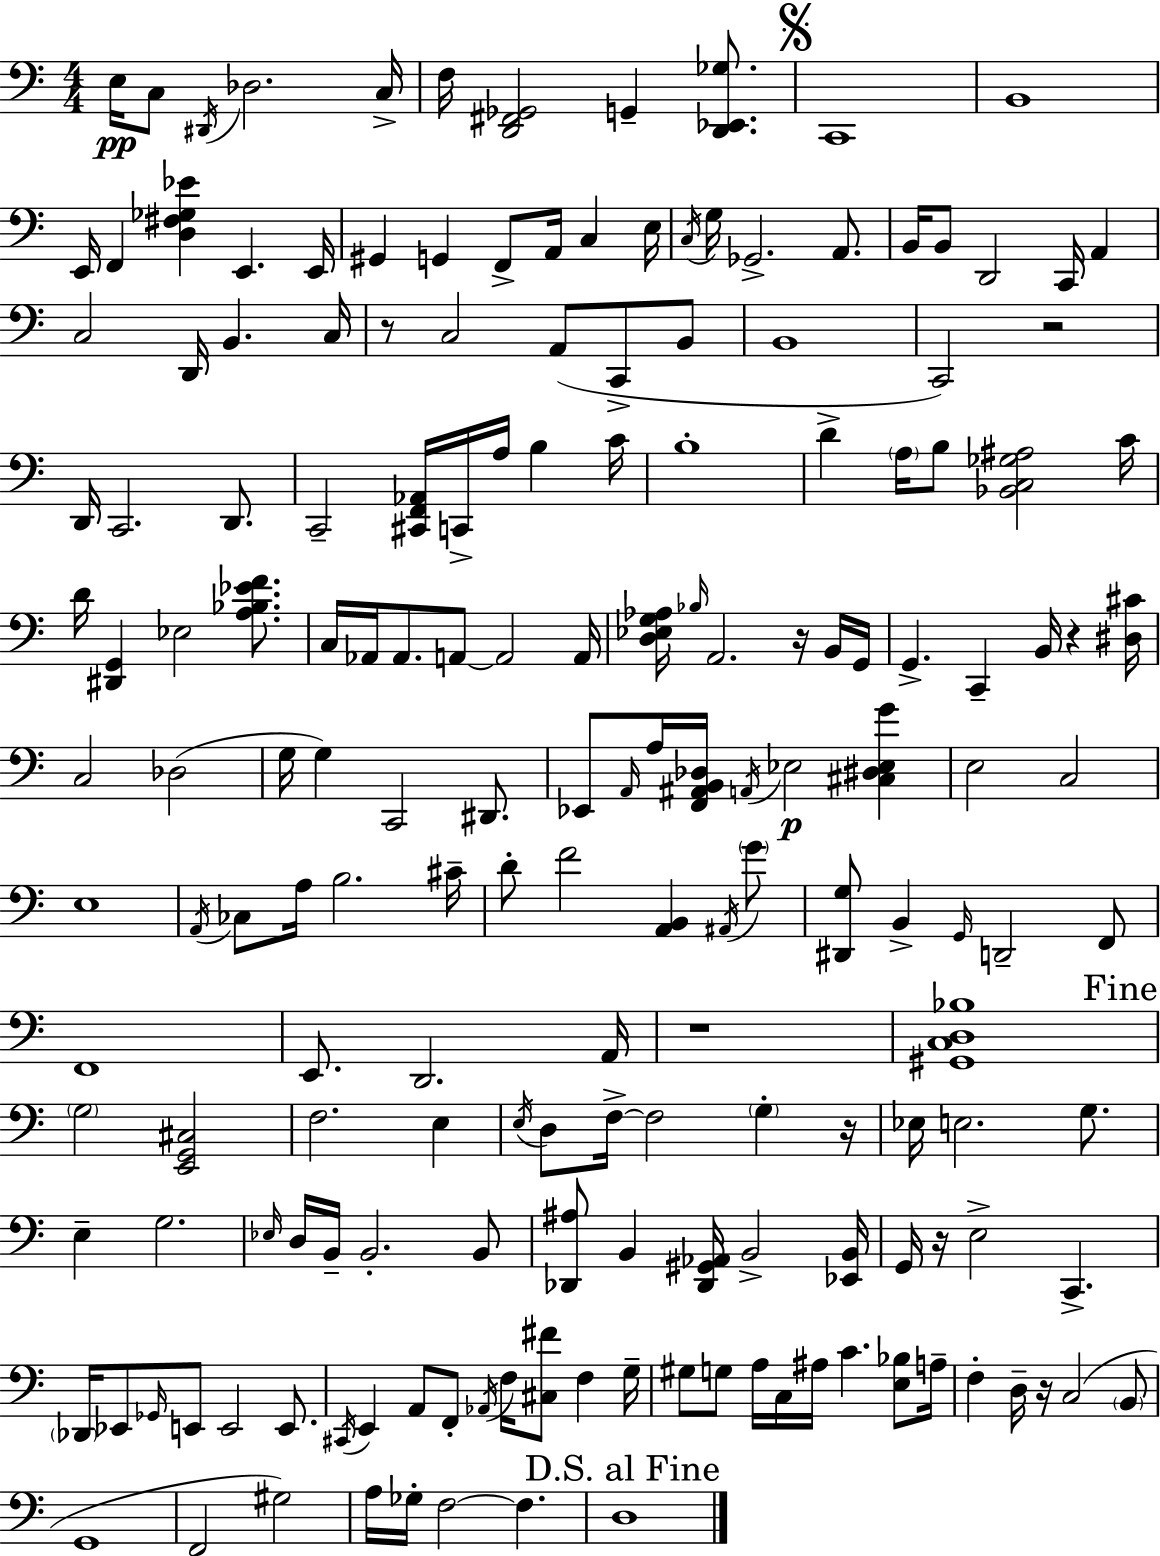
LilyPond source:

{
  \clef bass
  \numericTimeSignature
  \time 4/4
  \key a \minor
  e16\pp c8 \acciaccatura { dis,16 } des2. c16-> | f16 <d, fis, ges,>2 g,4-- <d, ees, ges>8. | \mark \markup { \musicglyph "scripts.segno" } c,1 | b,1 | \break e,16 f,4 <d fis ges ees'>4 e,4. e,16 | gis,4 g,4 f,8-> a,16 c4 e16 | \acciaccatura { c16 } g16 ges,2.-> a,8. | b,16 b,8 d,2 c,16 a,4 | \break c2 d,16 b,4. c16 | r8 c2 a,8( c,8-> b,8 | b,1 | c,2) r2 | \break d,16 c,2. d,8. | c,2-- <cis, f, aes,>16 c,16-> a16 b4 c'16 | b1-. | d'4-> \parenthesize a16 b8 <bes, c ges ais>2 c'16 | \break d'16 <dis, g,>4 ees2 <a bes ees' f'>8. | c16 aes,16 aes,8. a,8~ a,2 a,16 | <d ees g aes>16 \grace { bes16 } a,2. r16 b,16 g,16 | g,4.-> c,4-- b,16 r4 <dis cis'>16 | \break c2 des2( | g16 g4) c,2 dis,8. | ees,8 \grace { a,16 } a16 <f, ais, b, des>16 \acciaccatura { a,16 } ees2\p <cis dis ees g'>4 | e2 c2 | \break e1 | \acciaccatura { a,16 } ces8 a16 b2. cis'16-- | d'8-. f'2 <a, b,>4 \acciaccatura { ais,16 } \parenthesize g'8 | <dis, g>8 b,4-> \grace { g,16 } d,2-- f,8 | \break f,1 | e,8. d,2. a,16 | r1 | <gis, c d bes>1 | \break \once \override Score.RehearsalMark.break-visibility = #begin-of-line-invisible \once \override Score.RehearsalMark.self-alignment-X = #RIGHT \mark "Fine" \parenthesize g2 <e, g, cis>2 | f2. e4 | \acciaccatura { e16 } d8 f16->~ f2 \parenthesize g4-. r16 | ees16 e2. g8. | \break e4-- g2. | \grace { ees16 } d16 b,16-- b,2.-. b,8 | <des, ais>8 b,4 <des, gis, aes,>16 b,2-> <ees, b,>16 | g,16 r16 e2-> c,4.-> | \break \parenthesize des,16 ees,8 \grace { ges,16 } e,8 e,2 e,8. | \acciaccatura { cis,16 } e,4 a,8 f,8-. \acciaccatura { aes,16 } f16 <cis fis'>8 f4 g16-- | gis8 g8 a16 c16 ais16 c'4. <e bes>8 a16-- | f4-. d16-- r16 c2( \parenthesize b,8 | \break g,1 | f,2 gis2) | a16 ges16-. f2~ f4. | d1 | \break \once \override Score.RehearsalMark.break-visibility = #begin-of-line-invisible \once \override Score.RehearsalMark.self-alignment-X = #RIGHT \mark "D.S. al Fine" \bar "|."
}